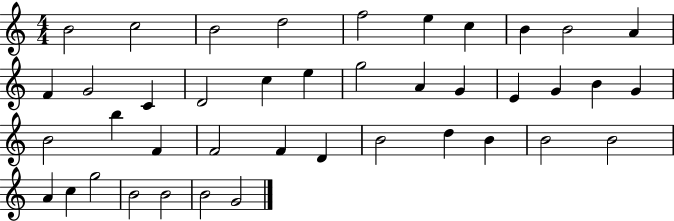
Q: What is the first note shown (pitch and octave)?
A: B4